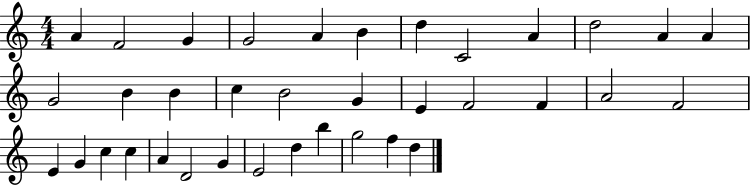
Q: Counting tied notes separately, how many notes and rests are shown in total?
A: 36